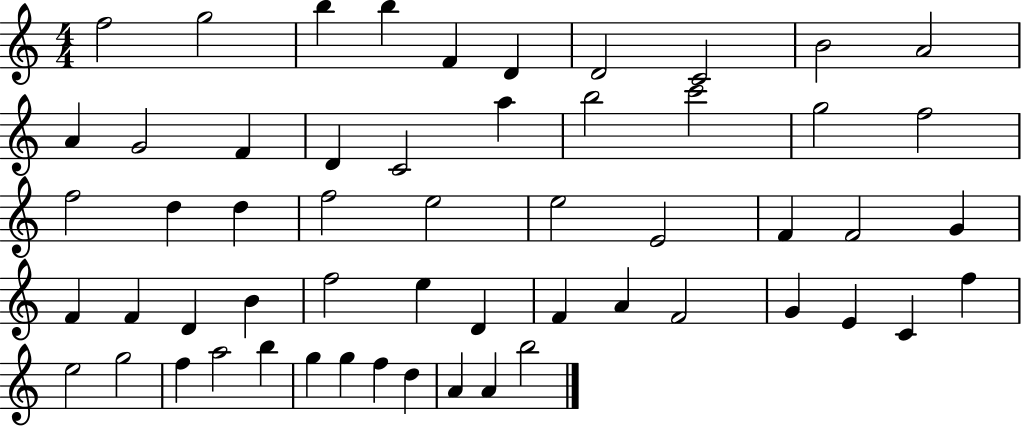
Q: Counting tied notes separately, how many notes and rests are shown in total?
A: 56